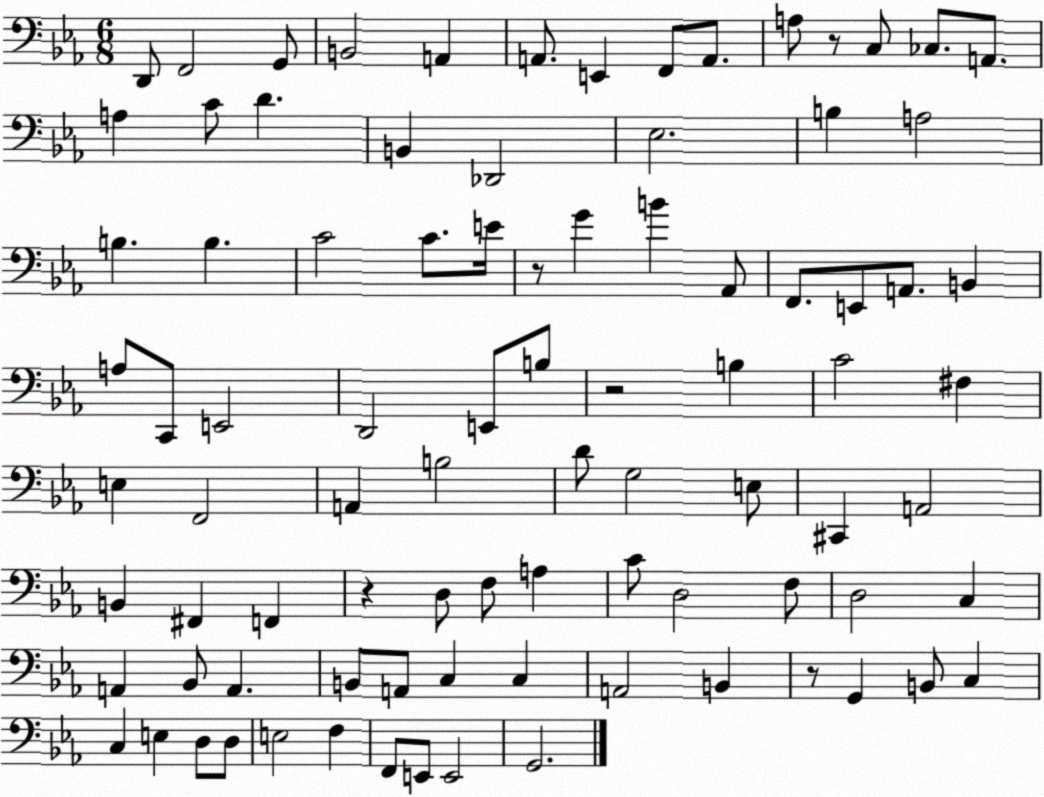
X:1
T:
M:6/8
L:1/8
K:Eb clef=bass
D,, F,,4 G,, | =B,,4 =A,,2 | =A,,3/2 =E,,2 F,, =A,,3/2 | =A, z C, _C,3/2 =A,,3/2 |
=A,2 C D3 | =B,,2 _D,,4 | E,6 | =B,2 =A,4 |
=B,3 =B,3 | C4 C3/2 =E/2 | z G2 =B2 A,, | F,,3/2 =E,, =A,,3/2 =B,,2 |
=A, C,, =E,,4 | D,,4 =E,, =B, | z4 =B,2 | C4 ^F,2 |
=E,2 F,,4 | =A,,2 =B,4 | D G,4 =E, | ^C,,2 =A,,4 |
=B,,2 ^F,,2 =F,,2 | z2 D, F, =A,2 | C D,4 F, | D,4 C,2 |
=A,,2 B,, =A,,3 | =B,, =A,, C,2 C,2 | =A,,4 =B,,2 | z G,,2 =B,, C,2 |
C,2 =E,2 D, D, | =E,4 F,2 | F,, =E,, =E,,4 | G,,6 |]